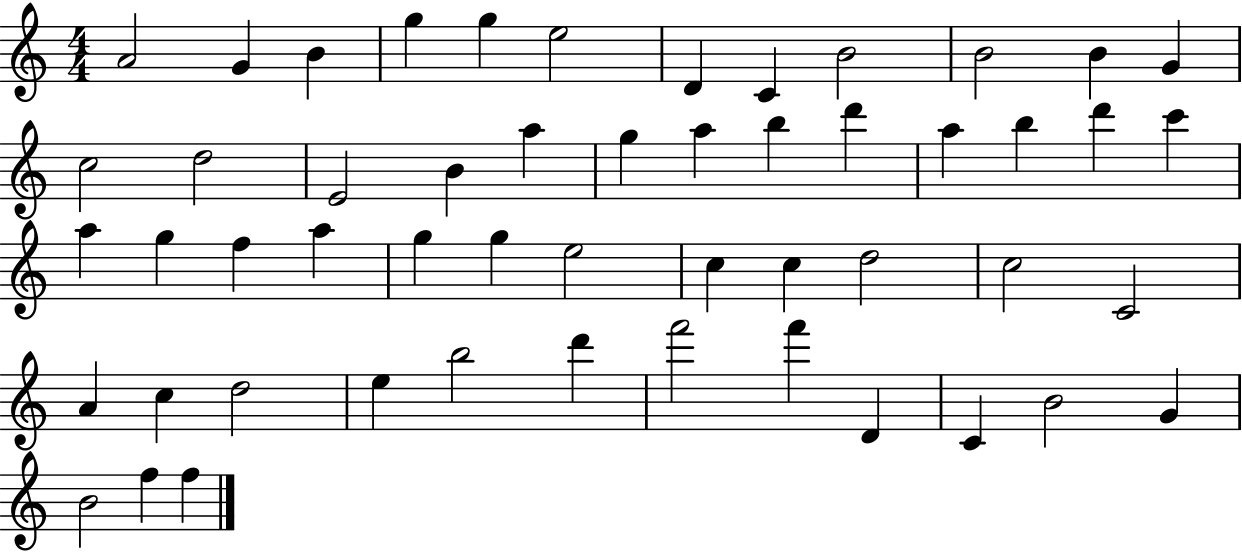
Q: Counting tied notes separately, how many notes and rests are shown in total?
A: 52